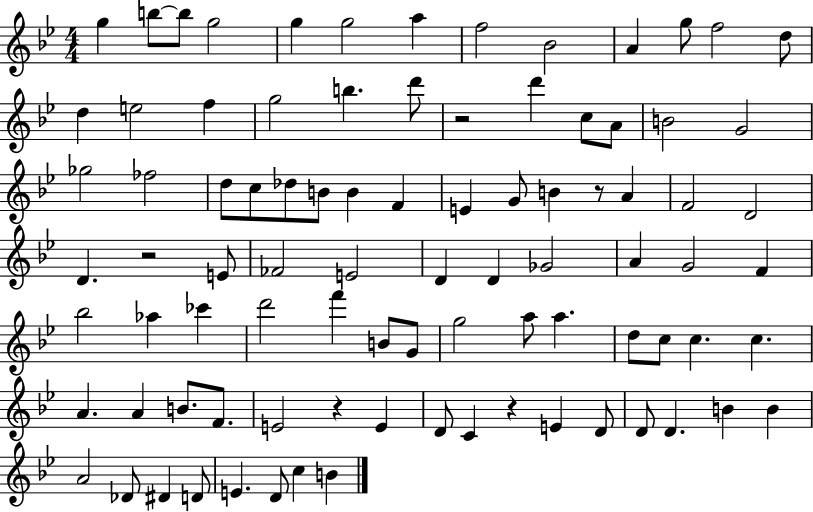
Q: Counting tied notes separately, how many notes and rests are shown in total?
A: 89